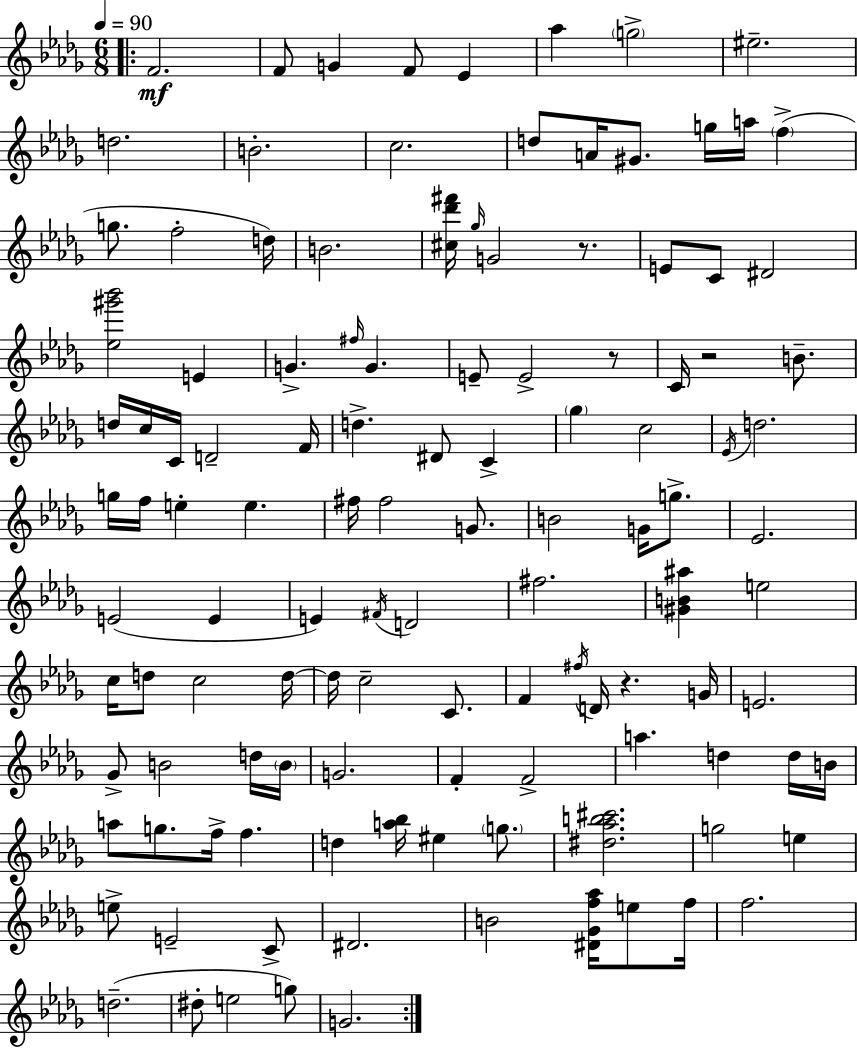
F4/h. F4/e G4/q F4/e Eb4/q Ab5/q G5/h E#5/h. D5/h. B4/h. C5/h. D5/e A4/s G#4/e. G5/s A5/s F5/q G5/e. F5/h D5/s B4/h. [C#5,Db6,F#6]/s {Gb5/s} G4/h R/e. E4/e C4/e D#4/h [Eb5,G#6,Bb6]/h E4/q G4/q. {F#5/s} G4/q. E4/e E4/h R/e C4/s R/h B4/e. D5/s C5/s C4/s D4/h F4/s D5/q. D#4/e C4/q Gb5/q C5/h {Eb4/s} D5/h. G5/s F5/s E5/q E5/q. F#5/s F#5/h G4/e. B4/h G4/s G5/e. Eb4/h. E4/h E4/q E4/q {F#4/s} D4/h F#5/h. [G#4,B4,A#5]/q E5/h C5/s D5/e C5/h D5/s D5/s C5/h C4/e. F4/q {F#5/s} D4/s R/q. G4/s E4/h. Gb4/e B4/h D5/s B4/s G4/h. F4/q F4/h A5/q. D5/q D5/s B4/s A5/e G5/e. F5/s F5/q. D5/q [A5,Bb5]/s E#5/q G5/e. [D#5,Ab5,B5,C#6]/h. G5/h E5/q E5/e E4/h C4/e D#4/h. B4/h [D#4,Gb4,F5,Ab5]/s E5/e F5/s F5/h. D5/h. D#5/e E5/h G5/e G4/h.